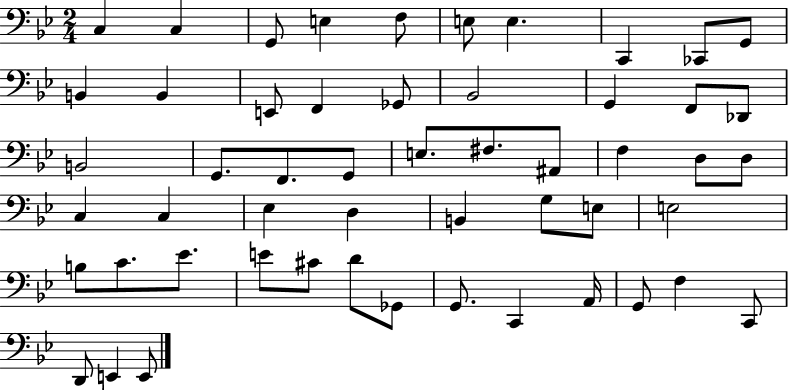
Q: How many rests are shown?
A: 0